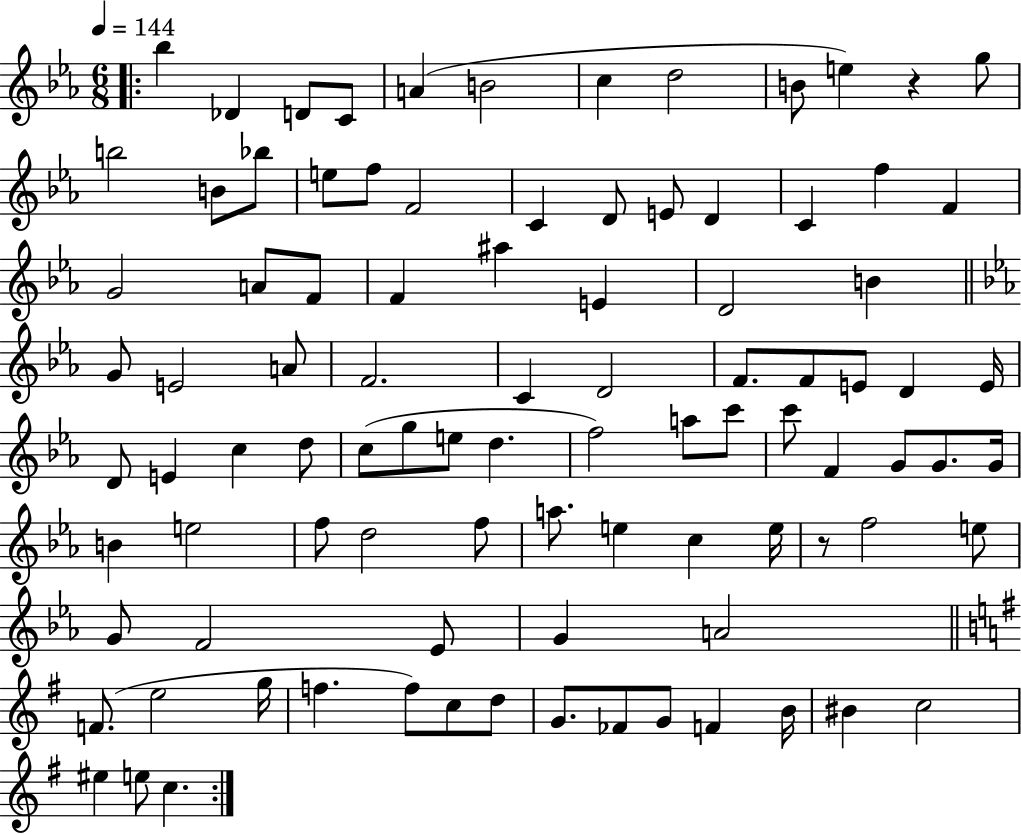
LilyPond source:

{
  \clef treble
  \numericTimeSignature
  \time 6/8
  \key ees \major
  \tempo 4 = 144
  \repeat volta 2 { \bar ".|:" bes''4 des'4 d'8 c'8 | a'4( b'2 | c''4 d''2 | b'8 e''4) r4 g''8 | \break b''2 b'8 bes''8 | e''8 f''8 f'2 | c'4 d'8 e'8 d'4 | c'4 f''4 f'4 | \break g'2 a'8 f'8 | f'4 ais''4 e'4 | d'2 b'4 | \bar "||" \break \key ees \major g'8 e'2 a'8 | f'2. | c'4 d'2 | f'8. f'8 e'8 d'4 e'16 | \break d'8 e'4 c''4 d''8 | c''8( g''8 e''8 d''4. | f''2) a''8 c'''8 | c'''8 f'4 g'8 g'8. g'16 | \break b'4 e''2 | f''8 d''2 f''8 | a''8. e''4 c''4 e''16 | r8 f''2 e''8 | \break g'8 f'2 ees'8 | g'4 a'2 | \bar "||" \break \key e \minor f'8.( e''2 g''16 | f''4. f''8) c''8 d''8 | g'8. fes'8 g'8 f'4 b'16 | bis'4 c''2 | \break eis''4 e''8 c''4. | }
}